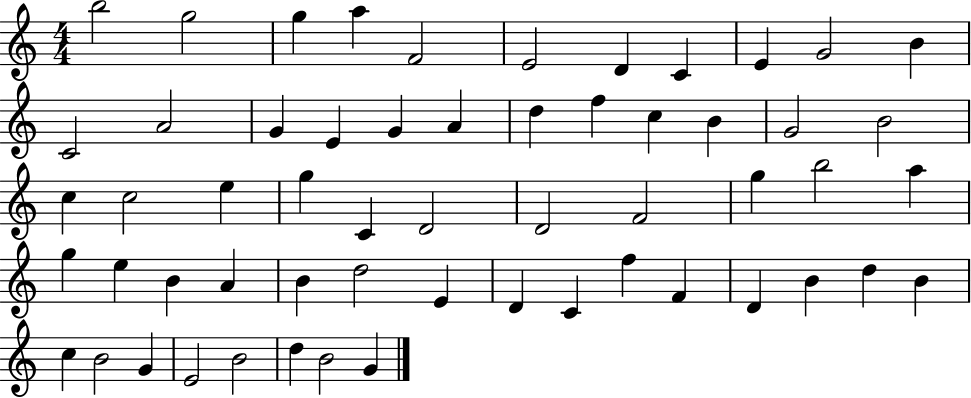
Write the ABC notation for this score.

X:1
T:
M:4/4
L:1/8
K:C
b4 g4 | g2 a2 F4 | E4 D2 C2 | E2 G4 B2 |
C4 A4 | G2 E2 G2 A2 | d2 f2 c2 B2 | G4 B4 |
c2 c4 e2 | g2 C2 D4 | D4 F4 | g2 b4 a2 |
g2 e2 B2 A2 | B2 d4 E2 | D2 C2 f2 F2 | D2 B2 d2 B2 |
c2 B4 G2 | E4 B4 | d2 B4 G2 |]